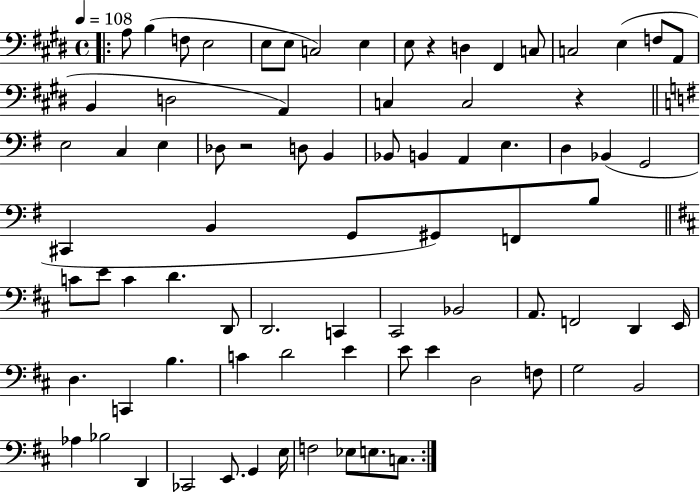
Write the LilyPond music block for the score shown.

{
  \clef bass
  \time 4/4
  \defaultTimeSignature
  \key e \major
  \tempo 4 = 108
  \repeat volta 2 { \bar ".|:" a8 b4( f8 e2 | e8 e8 c2) e4 | e8 r4 d4 fis,4 c8 | c2 e4( f8 a,8 | \break b,4 d2 a,4) | c4 c2 r4 | \bar "||" \break \key g \major e2 c4 e4 | des8 r2 d8 b,4 | bes,8 b,4 a,4 e4. | d4 bes,4( g,2 | \break cis,4 b,4 g,8 gis,8) f,8 b8 | \bar "||" \break \key d \major c'8 e'8 c'4 d'4. d,8 | d,2. c,4 | cis,2 bes,2 | a,8. f,2 d,4 e,16 | \break d4. c,4 b4. | c'4 d'2 e'4 | e'8 e'4 d2 f8 | g2 b,2 | \break aes4 bes2 d,4 | ces,2 e,8. g,4 e16 | f2 ees8 e8. c8. | }
}